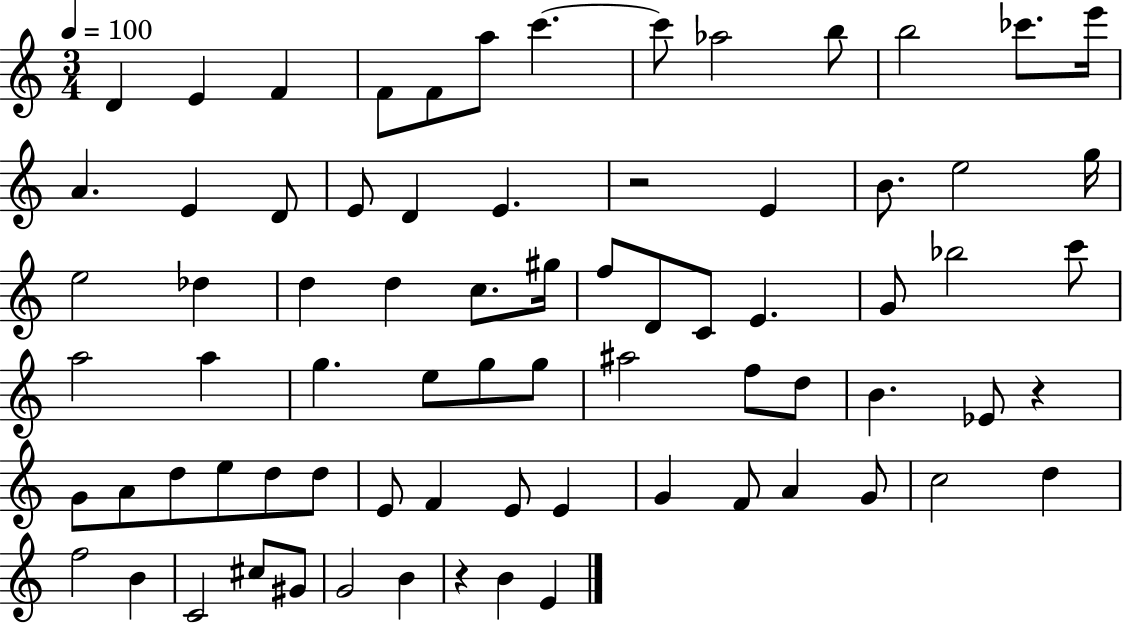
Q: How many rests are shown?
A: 3